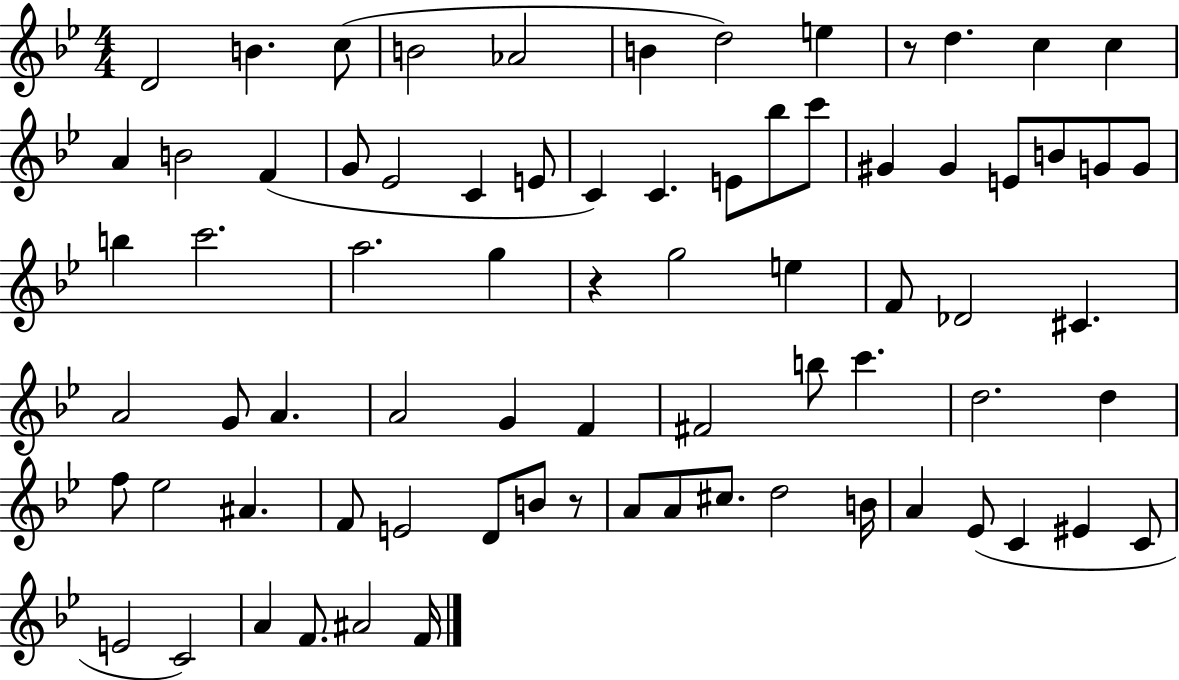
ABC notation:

X:1
T:
M:4/4
L:1/8
K:Bb
D4 =B3 (c | =B4 _A4 | =B2 d4) =e2 | z d3 c2 c2 |
A2 =B4 (F2 | G E4 C2 =E | C2) C3 =E b c' | ^G2 ^G2 =E =B =G =G |
=b2 c'6 | a6 g2 | z2 g4 =e2 | F _D4 ^C3 |
A4 G A3 | A4 G2 F2 | ^F4 =b c'3 | d6 d2 |
f e4 ^A3 | F =E4 D =B z | A A ^c3/2 d4 =B/2 | A2 (E C2 ^E2 C |
=E4 C4) | A2 F3/2 ^A4 F/2 |]